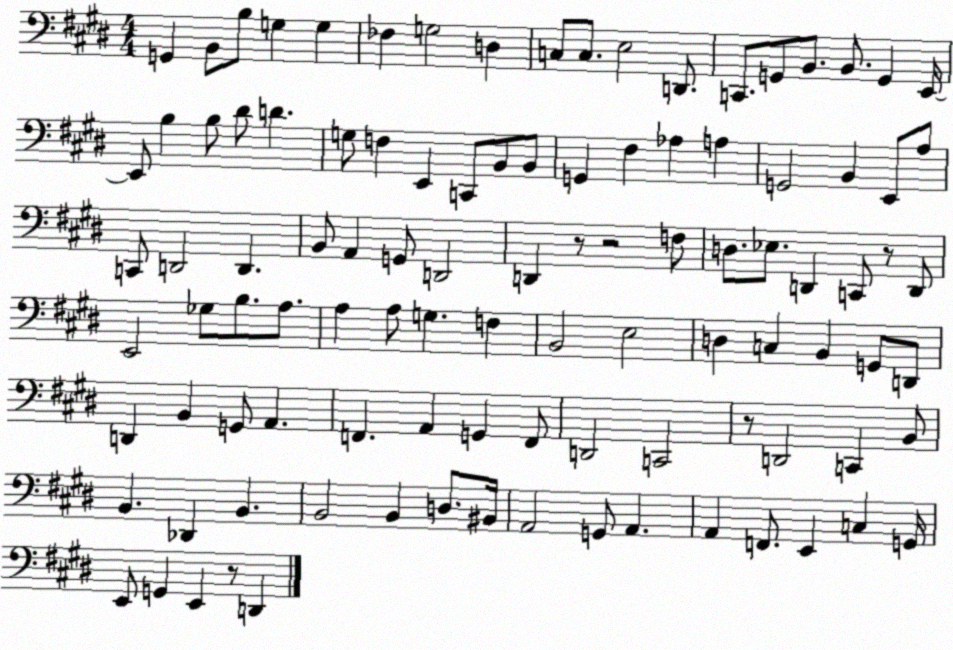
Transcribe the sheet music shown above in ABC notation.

X:1
T:
M:4/4
L:1/8
K:E clef=bass
=G,,2 B,, B, =G,2 =G,2 | _F,2 =G,4 =D,2 | =C, =C,3/2 E,4 =D,,3/2 | =C,,3/2 =G,, B,,3/2 B,,3/2 =G,,2 E,,/2- |
E,, B,2 B, D =D3 | =G, =F,2 E,,2 =C,, B,, B,, | =G,,2 F,2 _A,2 =A,2 | =G,,4 B,,2 E,, A, |
=C,, =D,,4 =D,,3 | B,, A,,2 =G,, =D,,4 | =D,,2 z z4 =F, | =D,3/2 _E,3/2 =D,,2 =C,, z =D,, |
E,,4 _G, B,3/2 A,3/2 | A,2 A, =G,3 =F,2 | B,,4 E,4 | =D,2 =C,2 B,,2 =G,, =D,, |
=D,,2 B,,2 =G,, A,,3 | =F,,3 A,,2 =G,,2 =F,, | =D,,4 =C,,4 | z =D,,4 =C,,2 B,, |
B,,3 _D,,2 B,,3 | B,,4 B,,2 =D,3/2 ^B,,/2 | A,,4 =G,, A,,3 | A,,2 =F,,3/2 E,,2 =C,2 =G,,/2 |
E,, =G,,2 E,,2 z =D,,2 |]